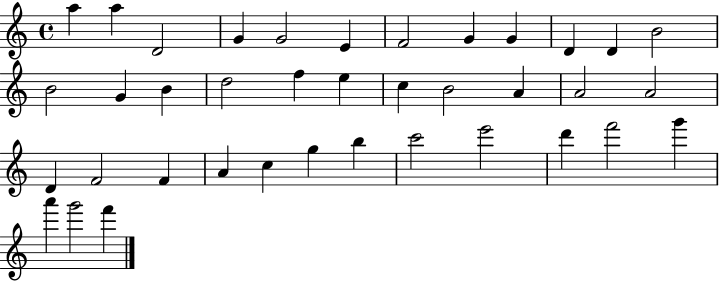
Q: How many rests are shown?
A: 0